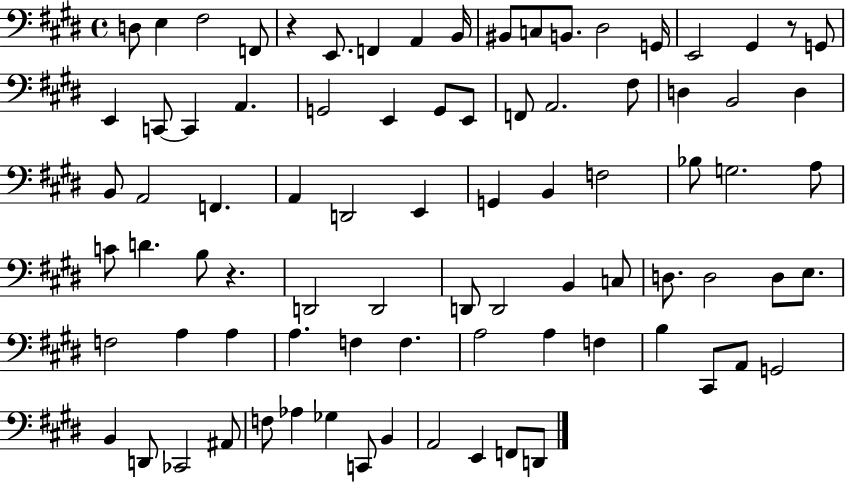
{
  \clef bass
  \time 4/4
  \defaultTimeSignature
  \key e \major
  d8 e4 fis2 f,8 | r4 e,8. f,4 a,4 b,16 | bis,8 c8 b,8. dis2 g,16 | e,2 gis,4 r8 g,8 | \break e,4 c,8~ c,4 a,4. | g,2 e,4 g,8 e,8 | f,8 a,2. fis8 | d4 b,2 d4 | \break b,8 a,2 f,4. | a,4 d,2 e,4 | g,4 b,4 f2 | bes8 g2. a8 | \break c'8 d'4. b8 r4. | d,2 d,2 | d,8 d,2 b,4 c8 | d8. d2 d8 e8. | \break f2 a4 a4 | a4. f4 f4. | a2 a4 f4 | b4 cis,8 a,8 g,2 | \break b,4 d,8 ces,2 ais,8 | f8 aes4 ges4 c,8 b,4 | a,2 e,4 f,8 d,8 | \bar "|."
}